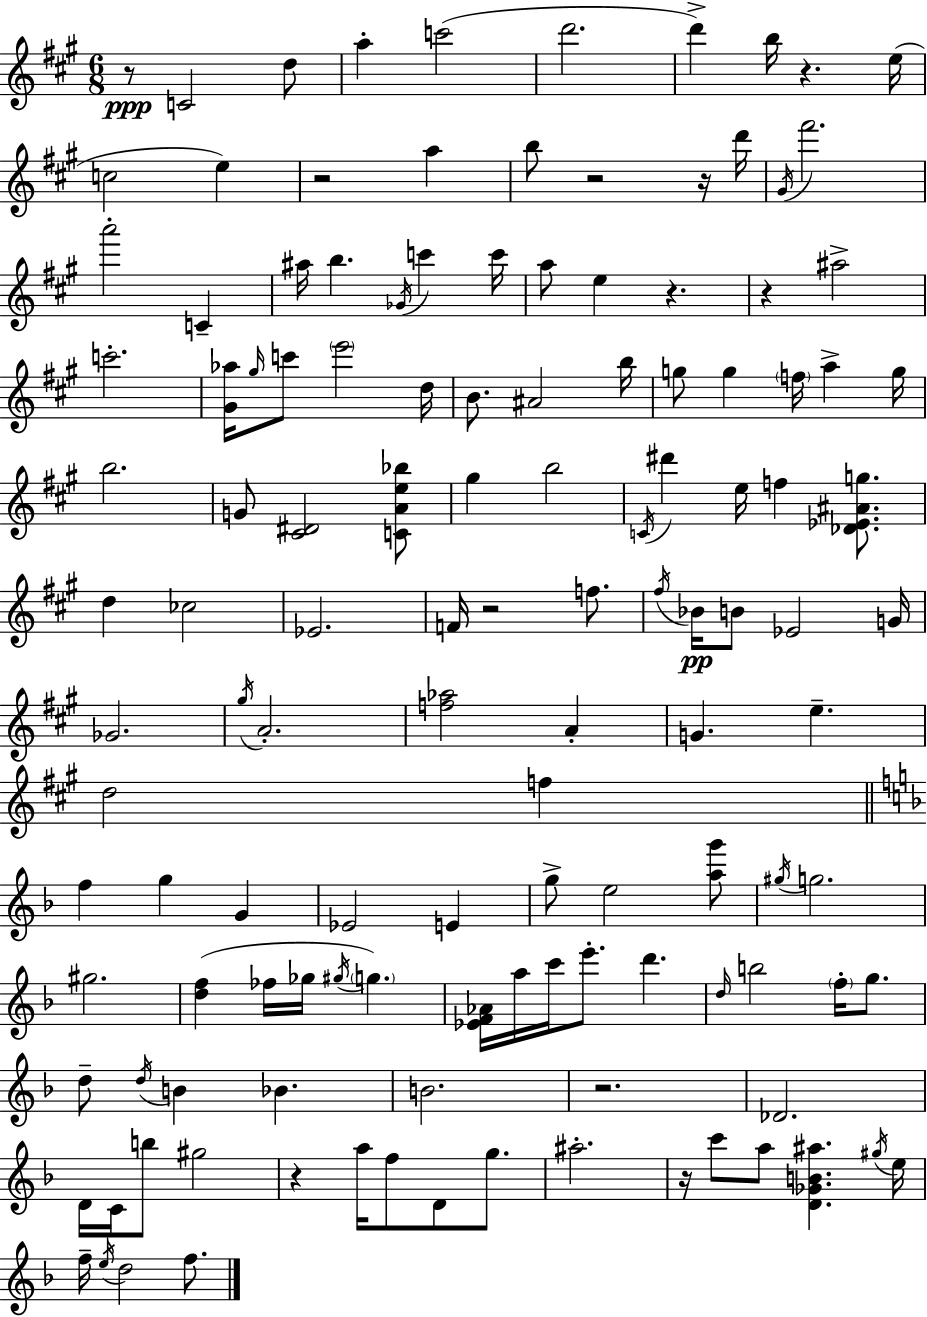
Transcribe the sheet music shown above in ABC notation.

X:1
T:
M:6/8
L:1/8
K:A
!ppp!z =C4 d | .a2 (=c'4 | d'6 | !accent!d'2) b/2 z3 (e/2 |
=c4 e2) | z4 a2 | b z4 z/2 d'/2 | {/G/2} f'6 |
.a'4 !tenuto!=C2 | ^a/2 b3 {/_G/2} =c'2 =c'/2 | a e2 z3 | z2 !accent!^a4 |
.=c'6 | [G_a]/2 {g/2} =c' e'4 d/2 | B3/2 ^A4 b/2 | =g =g2 =f/2 !accent!a2 =g/2 |
b6 | =G [C^D]4 [=CAe_b] | g2 b4 | {/=C/2} ^d'2 e/2 =f2 [_D_E^A=g]3/2 |
d2 _c4 | _E6 | =F/2 z4 =f3/2 | {/f/2} !pp!_B/2 =B _E4 =G/2 |
_G6 | {/g/2} .A6 | [=f_a]4 .=A2 | =G3 !tenuto!e3 |
d4 =f2 ||
K:F
f2 g2 G2 | _E4 =E2 | !accent!g e4 [ag'] | {/^g/2} =g6 |
^g6 | ([df]2 _f/2 _g/2 {/^g/2} =g3) | [_EF_A]/2 =a/2 c'/2 .=e'3/2 d'3 | {d/2} =b4 .f/2 g3/2 |
!tenuto!d {/d/2} =B2 _B3 | =B6 | z6 | _D6 |
D/2 C/2 =b ^g4 | z2 a/2 f D g3/2 | .^a6 | z/2 c' a [D_G=B^a]3 {/^g/2} e/2 |
!tenuto!f/2 {/e/2} d4 f3/2 |]